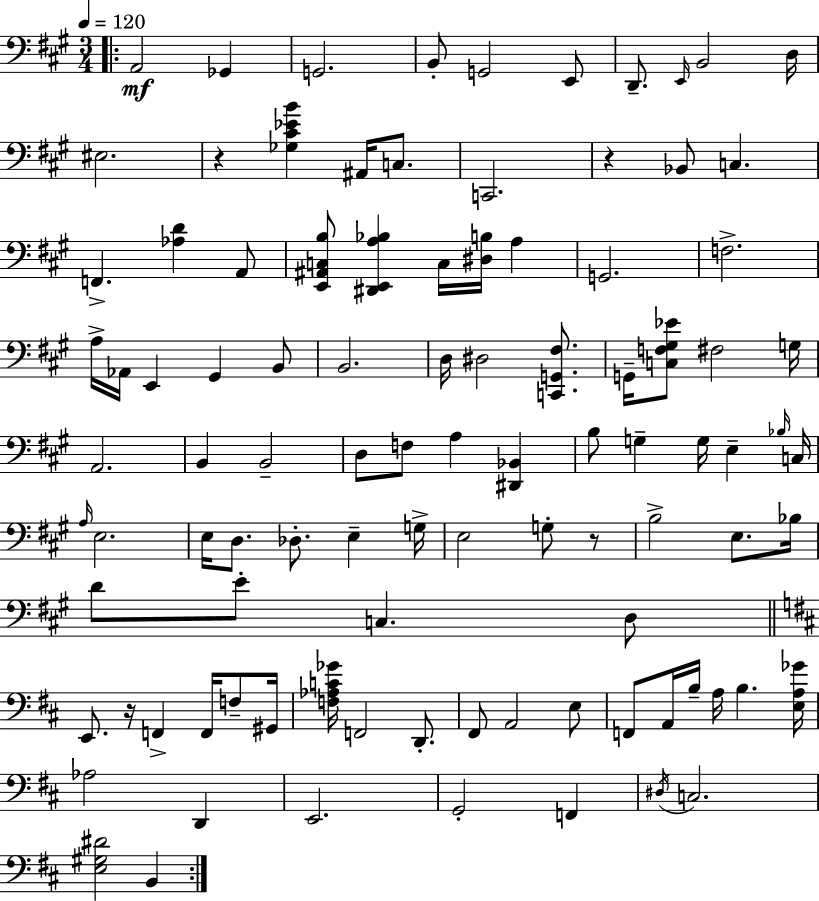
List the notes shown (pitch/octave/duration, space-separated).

A2/h Gb2/q G2/h. B2/e G2/h E2/e D2/e. {E2/s} B2/h D3/s E#3/h. R/q [Gb3,C#4,Eb4,B4]/q A#2/s C3/e. C2/h. R/q Bb2/e C3/q. F2/q. [Ab3,D4]/q A2/e [E2,A#2,C3,B3]/e [D#2,E2,A3,Bb3]/q C3/s [D#3,B3]/s A3/q G2/h. F3/h. A3/s Ab2/s E2/q G#2/q B2/e B2/h. D3/s D#3/h [C2,G2,F#3]/e. G2/s [C3,F3,G#3,Eb4]/e F#3/h G3/s A2/h. B2/q B2/h D3/e F3/e A3/q [D#2,Bb2]/q B3/e G3/q G3/s E3/q {Bb3/s} C3/s {A3/s} E3/h. E3/s D3/e. Db3/e. E3/q G3/s E3/h G3/e R/e B3/h E3/e. Bb3/s D4/e E4/e C3/q. D3/e E2/e. R/s F2/q F2/s F3/e G#2/s [F3,Ab3,C4,Gb4]/s F2/h D2/e. F#2/e A2/h E3/e F2/e A2/s B3/s A3/s B3/q. [E3,A3,Gb4]/s Ab3/h D2/q E2/h. G2/h F2/q {D#3/s} C3/h. [E3,G#3,D#4]/h B2/q